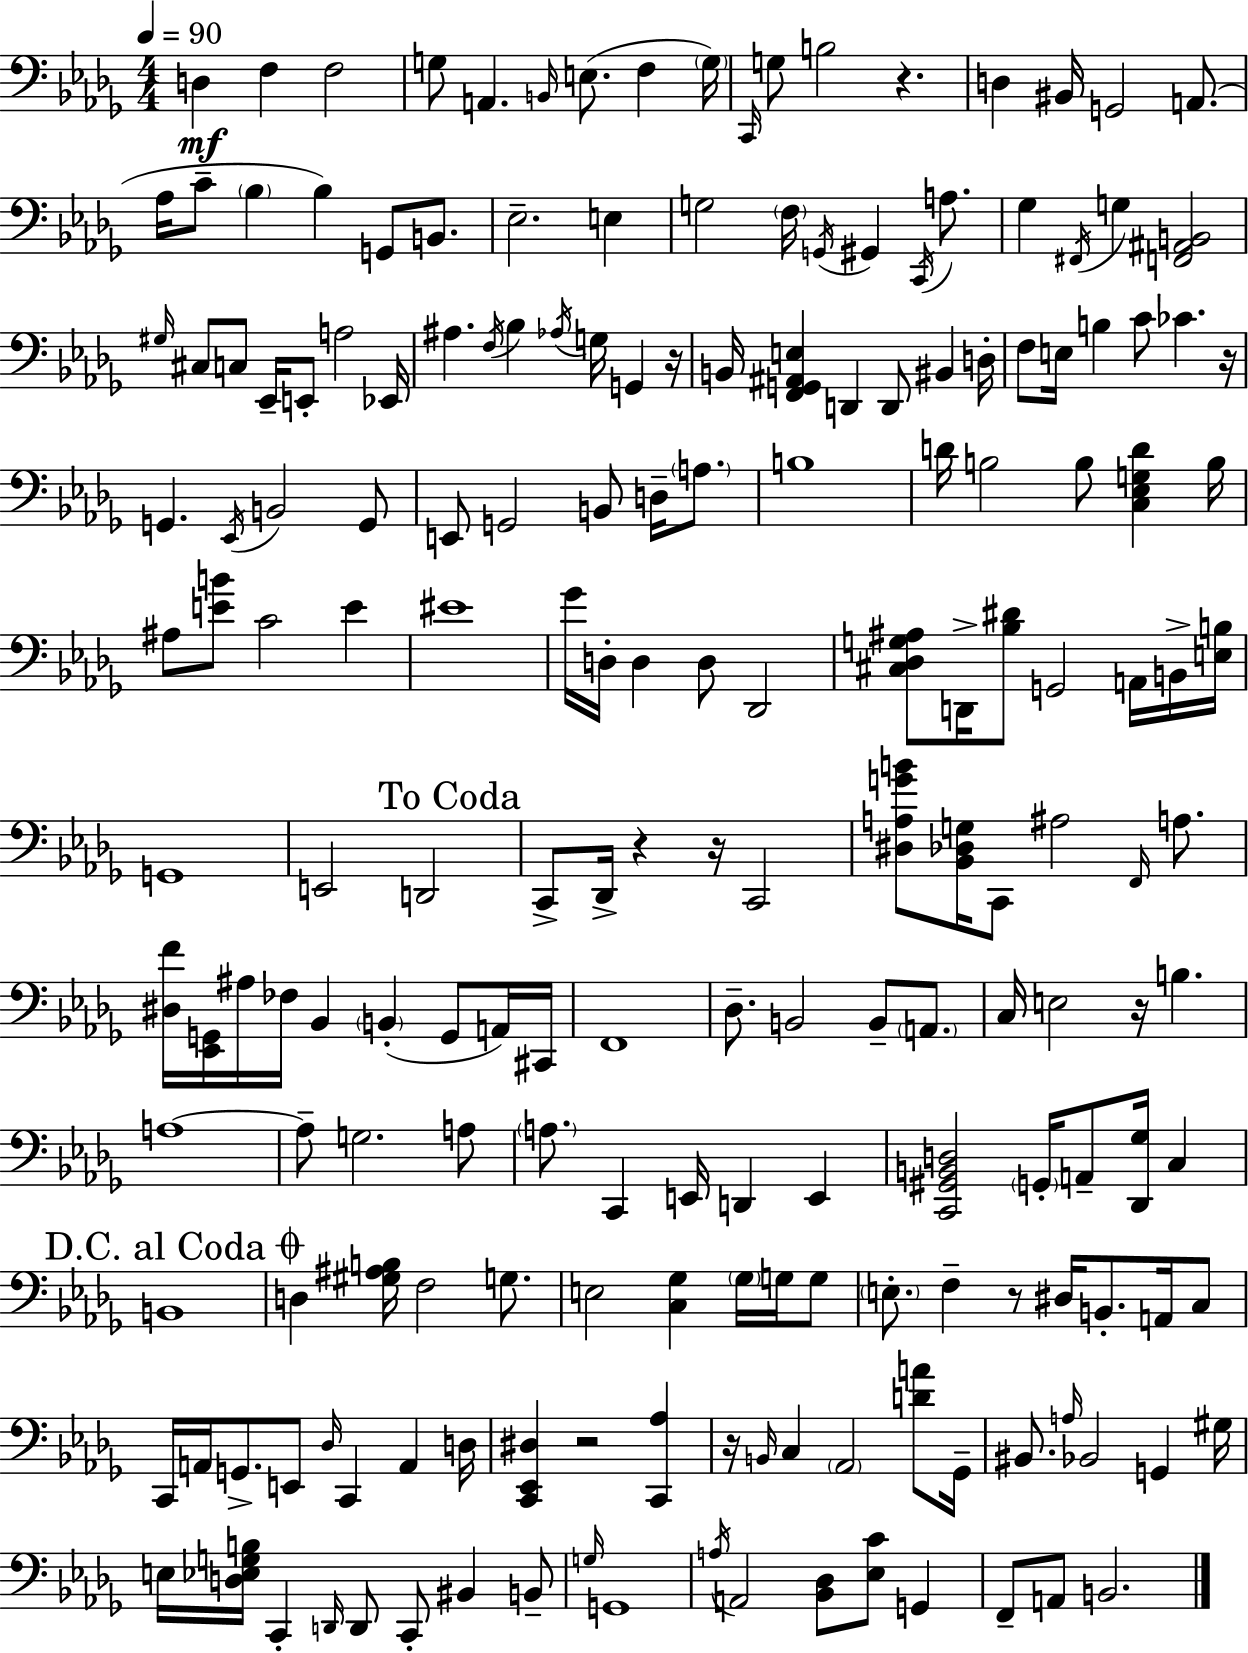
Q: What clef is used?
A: bass